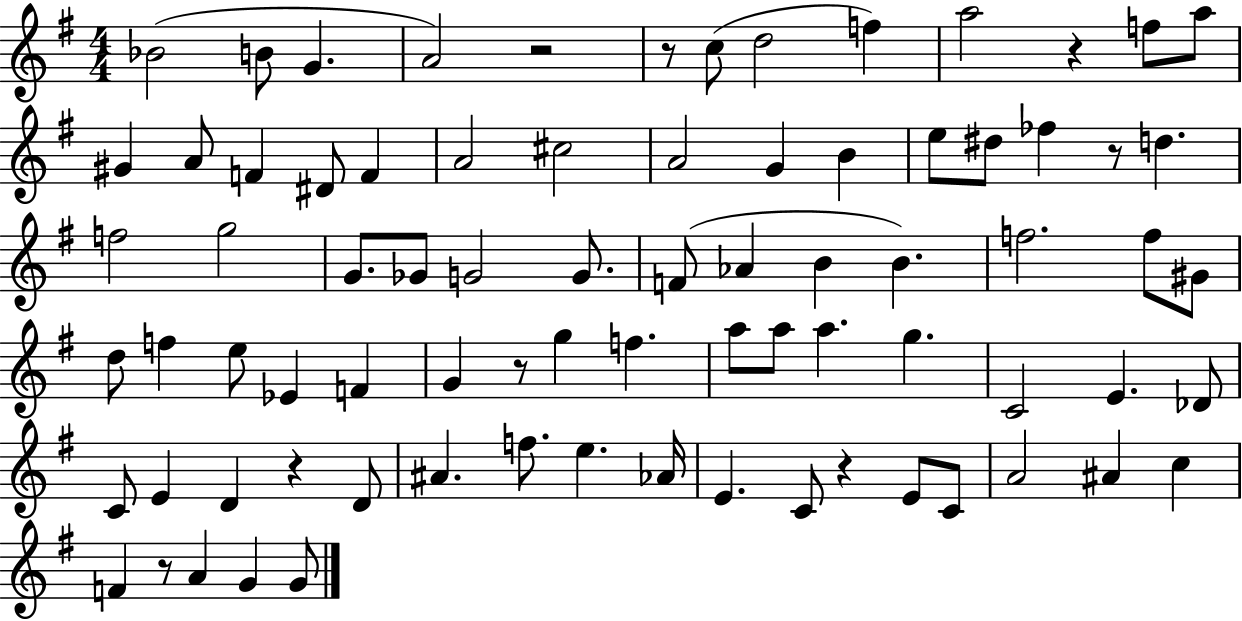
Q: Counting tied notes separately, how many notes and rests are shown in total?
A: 79